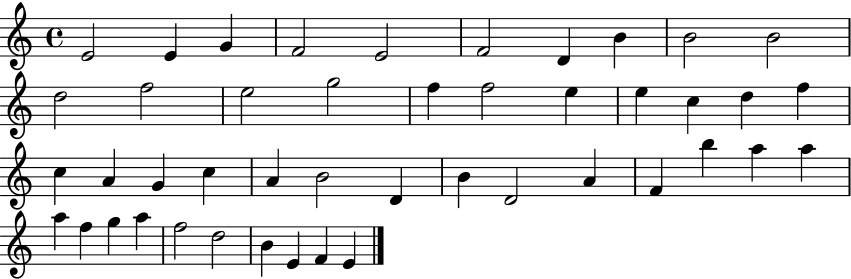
{
  \clef treble
  \time 4/4
  \defaultTimeSignature
  \key c \major
  e'2 e'4 g'4 | f'2 e'2 | f'2 d'4 b'4 | b'2 b'2 | \break d''2 f''2 | e''2 g''2 | f''4 f''2 e''4 | e''4 c''4 d''4 f''4 | \break c''4 a'4 g'4 c''4 | a'4 b'2 d'4 | b'4 d'2 a'4 | f'4 b''4 a''4 a''4 | \break a''4 f''4 g''4 a''4 | f''2 d''2 | b'4 e'4 f'4 e'4 | \bar "|."
}